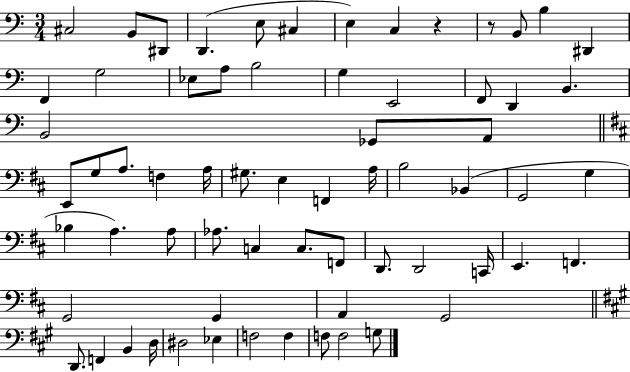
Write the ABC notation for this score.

X:1
T:
M:3/4
L:1/8
K:C clef=bass
^C,4 B,, ^D,, | (D,,3 E, ^C,2 | E,2) C,2 z2 | z B,, B,2 ^D,,2 |
F,,2 G,4 | _E, A, B,4 | G,2 E,,4 | F,, D,,2 B,,3 |
B,,4 _G,, A,, ||
K:Bm clef=bass
E,, G, A,3/2 =F,2 A,/2 | ^G,3/2 E,2 =F,,2 A,/2 | B,4 (_B,,2 | G,,4 G,2 |
_B,2 A,3) A, | _A,3/2 =C,2 =C,3/2 =F,, | D,,3/2 D,,4 =C,,/2 | E,,3 =F,,3 |
G,,4 G,,2 | A,,2 G,,4 ||
K:A clef=bass
D,,3/2 =F,,2 B,,2 D,/2 | ^D,4 _E,2 | =F,4 =F,2 | =F, =F,4 =G, |]